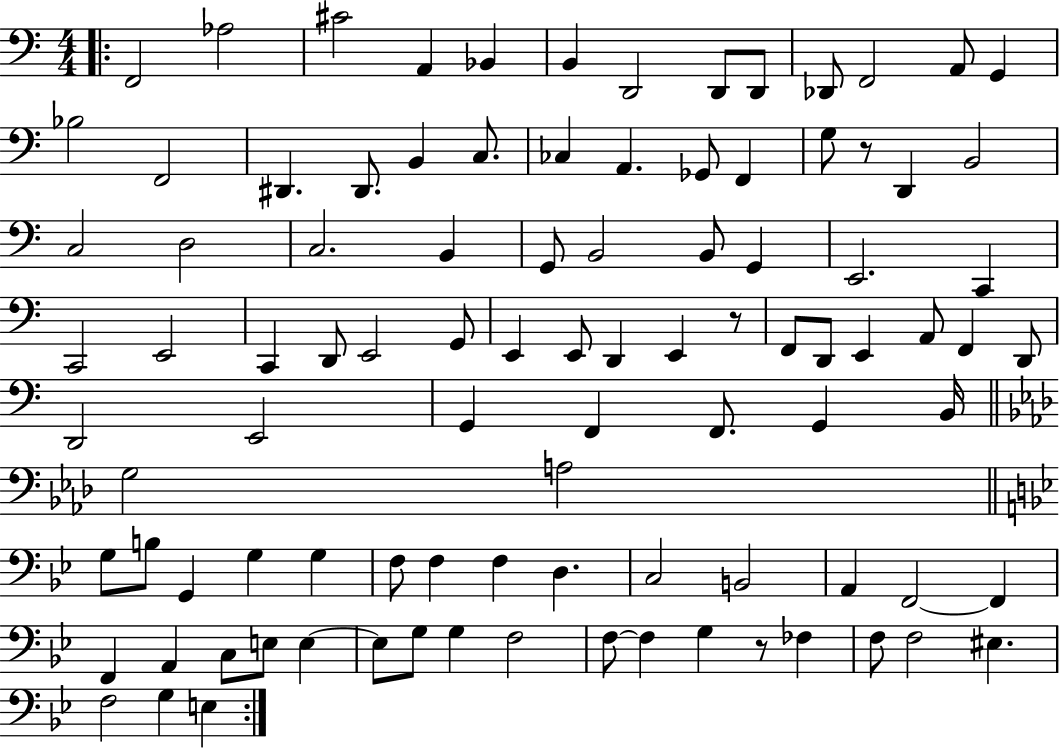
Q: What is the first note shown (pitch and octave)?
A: F2